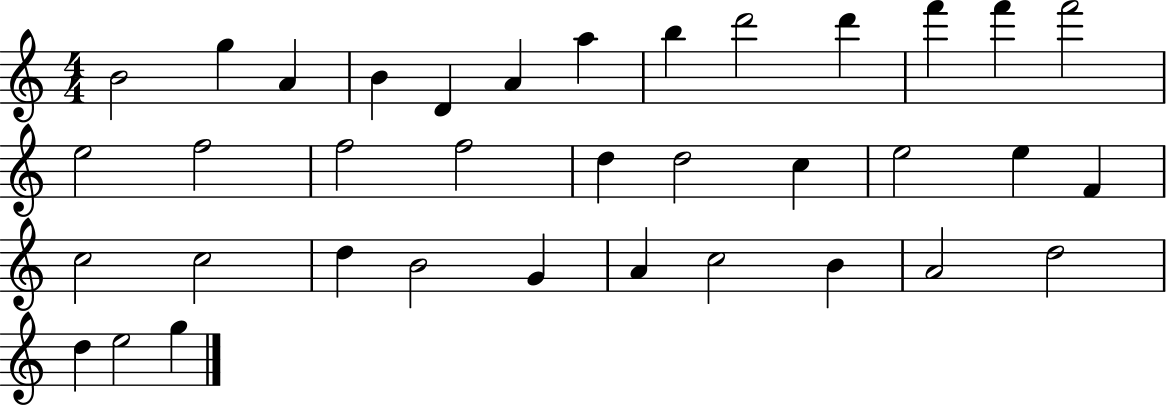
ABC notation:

X:1
T:
M:4/4
L:1/8
K:C
B4 g2 A2 | B2 D2 A2 a2 | b2 d'4 d'2 | f'2 f'2 f'4 |
e4 f4 | f4 f4 | d2 d4 c2 | e4 e2 F2 |
c4 c4 | d2 B4 G2 | A2 c4 B2 | A4 d4 |
d2 e4 g2 |]